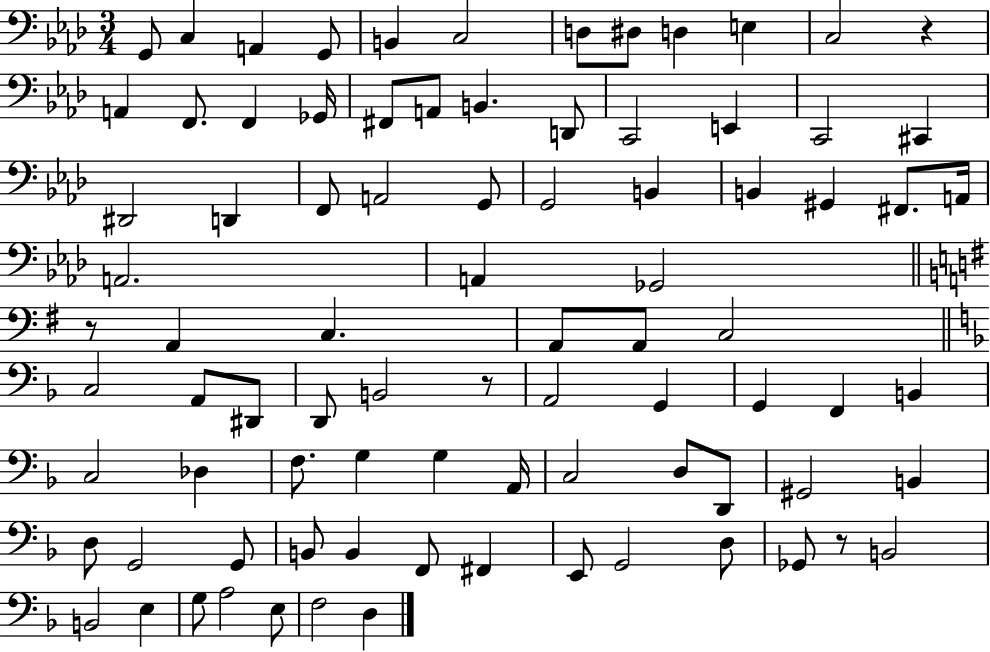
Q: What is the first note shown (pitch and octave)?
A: G2